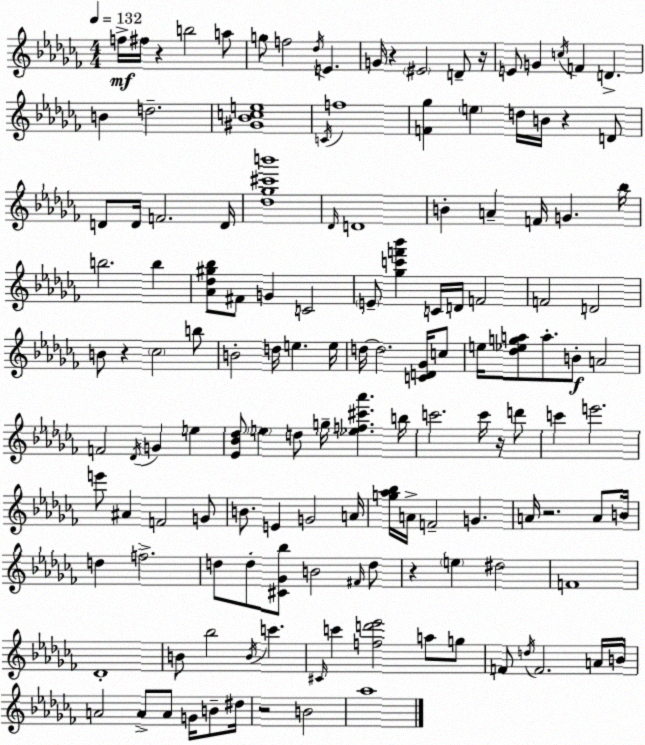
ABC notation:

X:1
T:
M:4/4
L:1/8
Q:1/4=132
K:Abm
!mf!!accent!=f/2 ^f/2 z2 =b4 =a | =g =f4 {/d/2} =E3 | =G/2 z2 ^E4 !tenuto!=D z/2 | =E =G2 {/=c/2} =F2 !accent!=D3 |
=B2 !tenuto!=d6 | [^GB=c=e]8 | {/=C/2} =f8 | [=Fg]2 =e2 =d/2 =B/2 z2 =D |
=D =D/2 =F6 =D/2 | [dg^c'=b']8 | {D/2} =D8 | .=B2 !tenuto!=A2 =F/2 =G3 _b/2 |
=b6 =b2 | [Ad^gb] ^F =G2 =C4 | !tenuto!=E [g=c'=f'b']2 =C/2 =D/2 =F4 | =F4 =D4 |
=B z2 c4 =b | .=B4 =d/2 =e3 =e/2 | =d/2- =d6 [=C=DG]/2 =c | =e/2 [d_e=g=a] .=a3/2 !f!.=B =A4 |
=F4 {/D/2} =G2 =e2 | [EBd] =e2 =d !tenuto!=g/2 [_e=f^c'a']3 =b/2 | =c'6 =c'/2 z/2 =d' | =c'2 =e'6 |
=e' ^A2 =F4 =G | =B3/2 =E2 =G4 =A/2 | [=gab]/2 !accent!=A/2 !tenuto!=F4 =G3 | =A/2 z6 =A =B/2 |
=d2 !accent!=f6 | =d .=d [^CGb] =B4 {^F/2} =d | z2 =e2 ^d4 | =F8 |
.D8 | =B _b4 {/=B/2} =c'3 | {^C/2} =c'2 [=f=d'e']4 =a =g | =F {/=d/2} =F6 =A/2 =B/2 |
=A4 !accent!=A =A =G/2 !tenuto!=B ^d/2 | z4 =B4 | a8 |]